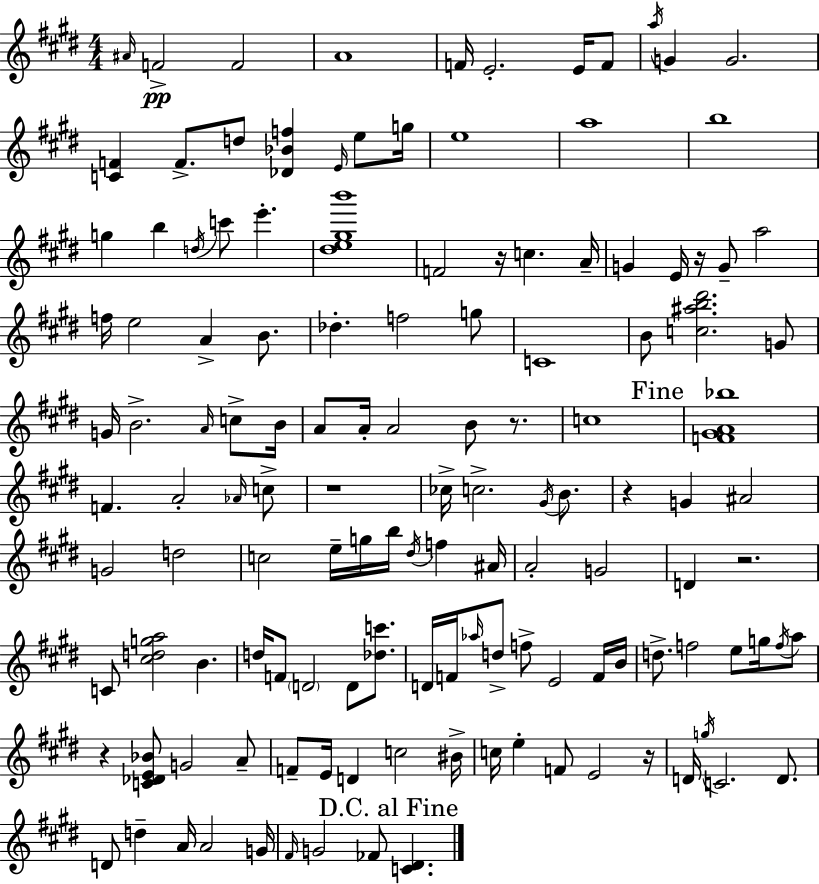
{A#4/s} F4/h F4/h A4/w F4/s E4/h. E4/s F4/e {A5/s} G4/q G4/h. [C4,F4]/q F4/e. D5/e [Db4,Bb4,F5]/q {E4/s} E5/e G5/s E5/w A5/w B5/w G5/q B5/q {D5/s} C6/e E6/q. [D#5,E5,G#5,B6]/w F4/h R/s C5/q. A4/s G4/q E4/s R/s G4/e A5/h F5/s E5/h A4/q B4/e. Db5/q. F5/h G5/e C4/w B4/e [C5,A#5,B5,D#6]/h. G4/e G4/s B4/h. {A4/s} C5/e B4/s A4/e A4/s A4/h B4/e R/e. C5/w [F4,G#4,A4,Bb5]/w F4/q. A4/h {Ab4/s} C5/e R/w Cb5/s C5/h. {G#4/s} B4/e. R/q G4/q A#4/h G4/h D5/h C5/h E5/s G5/s B5/s {D#5/s} F5/q A#4/s A4/h G4/h D4/q R/h. C4/e [C#5,D5,G5,A5]/h B4/q. D5/s F4/e D4/h D4/e [Db5,C6]/e. D4/s F4/s {Ab5/s} D5/e F5/e E4/h F4/s B4/s D5/e. F5/h E5/e G5/s {F5/s} A5/e R/q [C4,Db4,E4,Bb4]/e G4/h A4/e F4/e E4/s D4/q C5/h B#4/s C5/s E5/q F4/e E4/h R/s D4/s {G5/s} C4/h. D4/e. D4/e D5/q A4/s A4/h G4/s {F#4/s} G4/h Fb4/e [C4,D#4]/q.